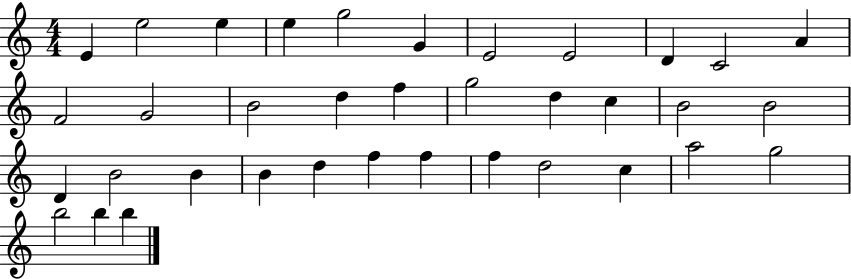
{
  \clef treble
  \numericTimeSignature
  \time 4/4
  \key c \major
  e'4 e''2 e''4 | e''4 g''2 g'4 | e'2 e'2 | d'4 c'2 a'4 | \break f'2 g'2 | b'2 d''4 f''4 | g''2 d''4 c''4 | b'2 b'2 | \break d'4 b'2 b'4 | b'4 d''4 f''4 f''4 | f''4 d''2 c''4 | a''2 g''2 | \break b''2 b''4 b''4 | \bar "|."
}